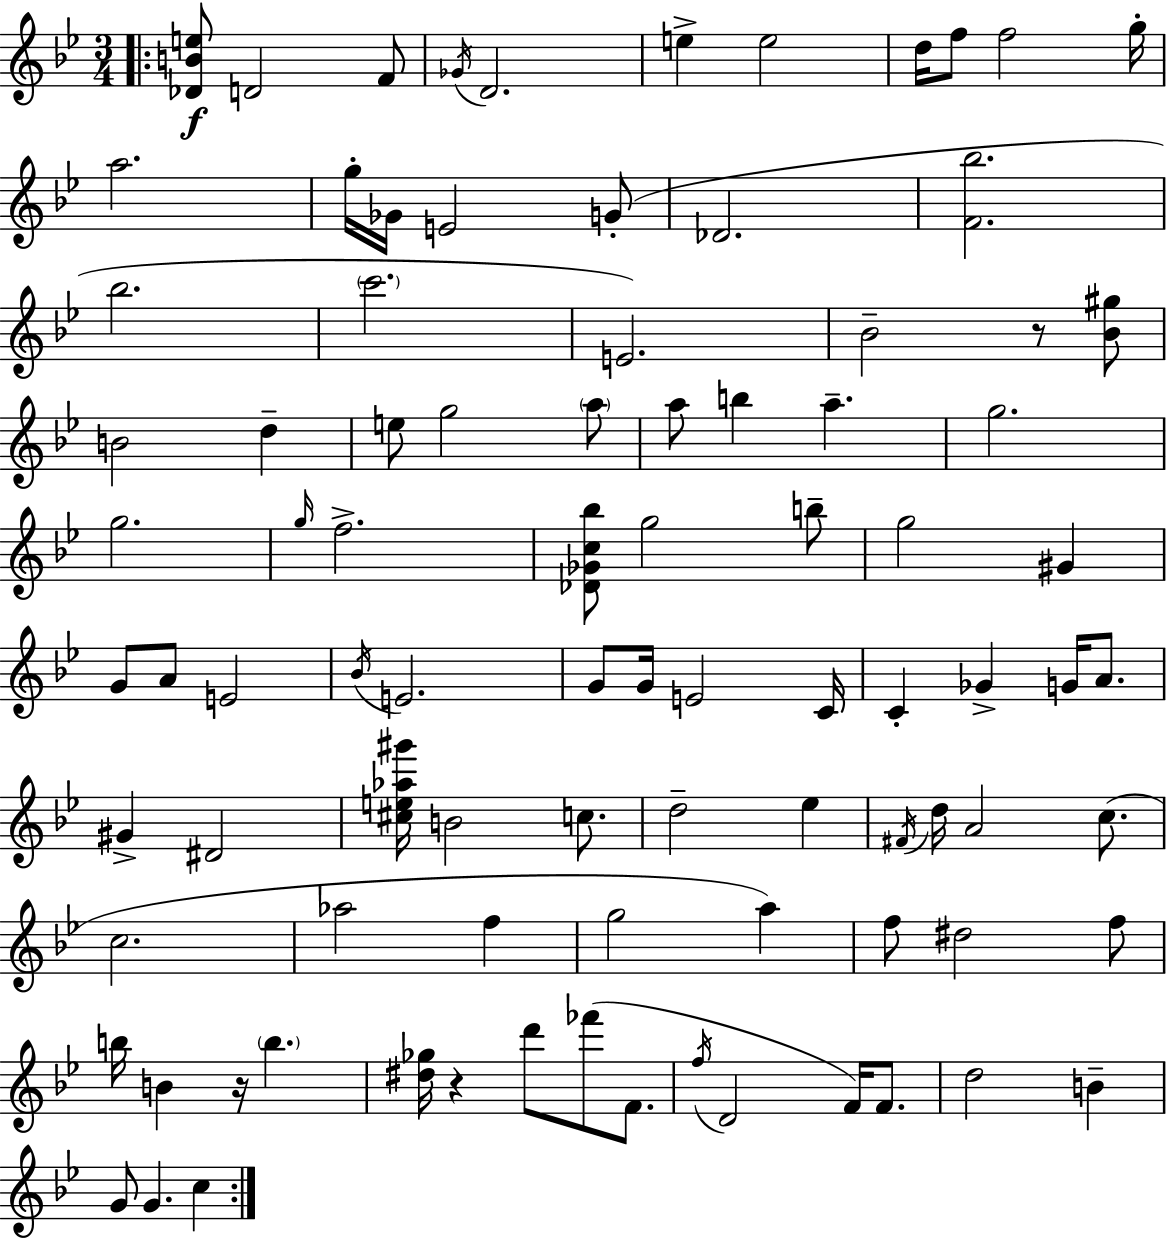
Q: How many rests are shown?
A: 3